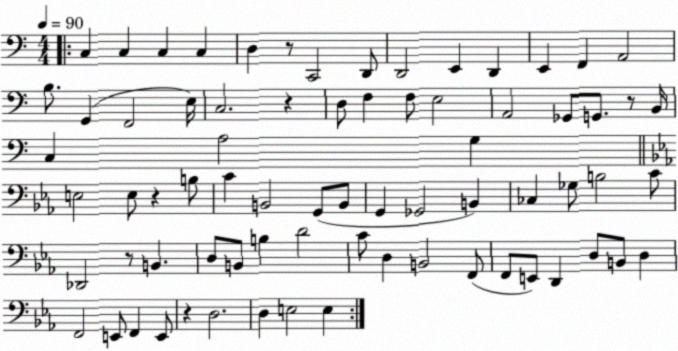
X:1
T:
M:4/4
L:1/8
Q:1/4=90
K:C clef=bass
|: C,2 C,2 C,2 C,2 | D,2 z C,,4 D,, | D,,4 E,,2 D,,2 | E,,2 F,,2 A,,4 |
B,3/2 (G,,2 F,,4 E,/2) | C,6 z2 | D, F,2 F, E,4 | A,,4 _G,, =G,,3/2 z B,,/2 |
C,2 A,4 G,2 ||
K:Eb clef=bass
=E,4 =E, z2 =B, | C2 =B,,4 (G,, =B,, | G,,2 _G,,4 =B,,2) | _C,2 _G, =B,4 =C |
_D,,4 z =B,,3 | D, =B,, =B,2 D4 | C D,2 =B,,4 (F,, | F,, =E,,) D,,2 D, =B,, D,2 |
F,,4 =E,, F,,2 =E,, | z2 D,6 | D,2 =E,4 =E,2 :|